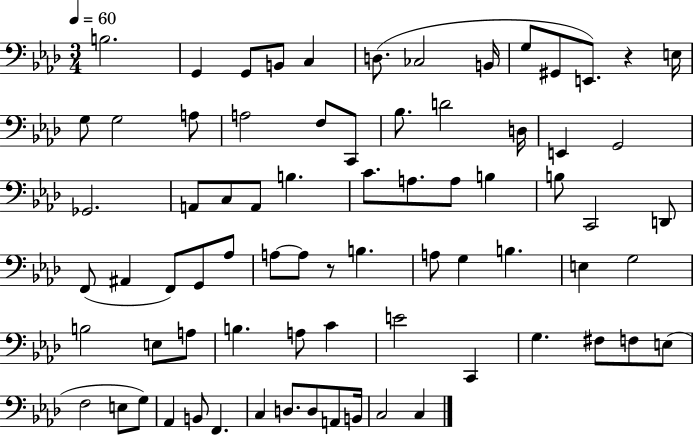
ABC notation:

X:1
T:
M:3/4
L:1/8
Q:1/4=60
K:Ab clef=bass
=B,6 | G,,2 G,, =B,, C,2 | (=D,3/2 _C,4 =B,,/2 | G, ^G,, =E,,3/2) z2 =E,/2 |
G, G,4 =A, | =A,4 F, C,, | B,3/2 =D4 =D,/2 | =E,,2 G,,4 |
_G,,6 | =A,, C, =A,, =B,3 | C3/2 =A,3/2 =A, =B,2 | =B, C,,4 =D,, |
(F,, ^A,,2 F,,) G,, _A, | =A,- =A, z =B,3 | =A, G,2 =B,3 | =E,2 G,4 |
=B,4 =E, =A, | =B,3 =A, C2 | =E4 C,,2 | G,3 ^F, =F, (=E, |
F,4 =E, G,) | A,,2 =B,, F,,3 | C,2 =D,3/2 =D, =A,, =B,,/2 | C,4 C,2 |]